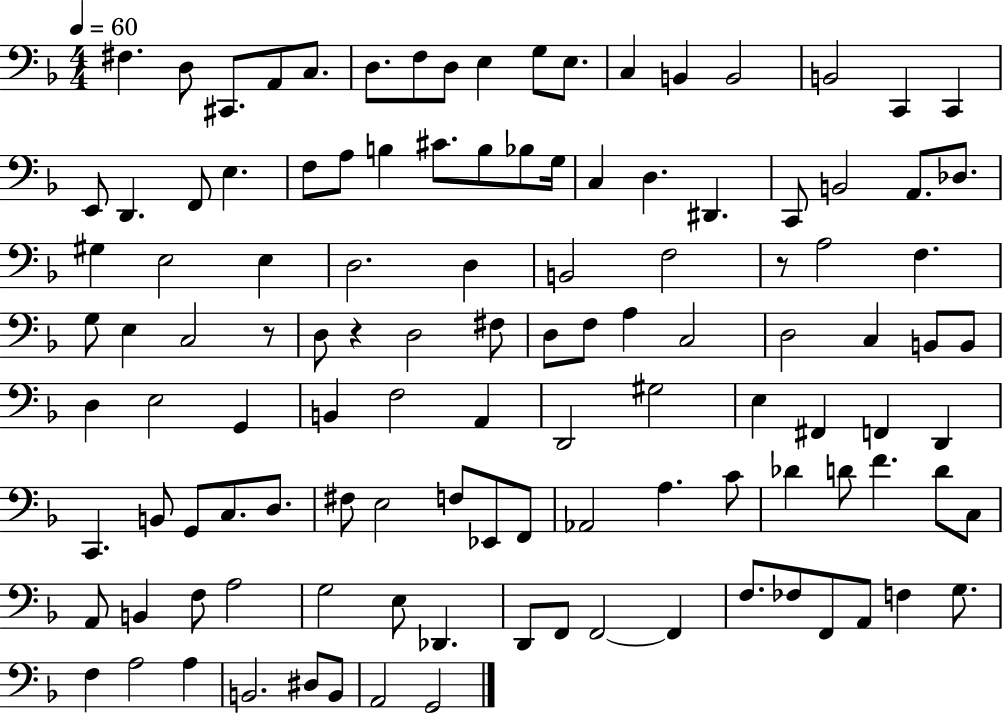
{
  \clef bass
  \numericTimeSignature
  \time 4/4
  \key f \major
  \tempo 4 = 60
  fis4. d8 cis,8. a,8 c8. | d8. f8 d8 e4 g8 e8. | c4 b,4 b,2 | b,2 c,4 c,4 | \break e,8 d,4. f,8 e4. | f8 a8 b4 cis'8. b8 bes8 g16 | c4 d4. dis,4. | c,8 b,2 a,8. des8. | \break gis4 e2 e4 | d2. d4 | b,2 f2 | r8 a2 f4. | \break g8 e4 c2 r8 | d8 r4 d2 fis8 | d8 f8 a4 c2 | d2 c4 b,8 b,8 | \break d4 e2 g,4 | b,4 f2 a,4 | d,2 gis2 | e4 fis,4 f,4 d,4 | \break c,4. b,8 g,8 c8. d8. | fis8 e2 f8 ees,8 f,8 | aes,2 a4. c'8 | des'4 d'8 f'4. d'8 c8 | \break a,8 b,4 f8 a2 | g2 e8 des,4. | d,8 f,8 f,2~ f,4 | f8. fes8 f,8 a,8 f4 g8. | \break f4 a2 a4 | b,2. dis8 b,8 | a,2 g,2 | \bar "|."
}